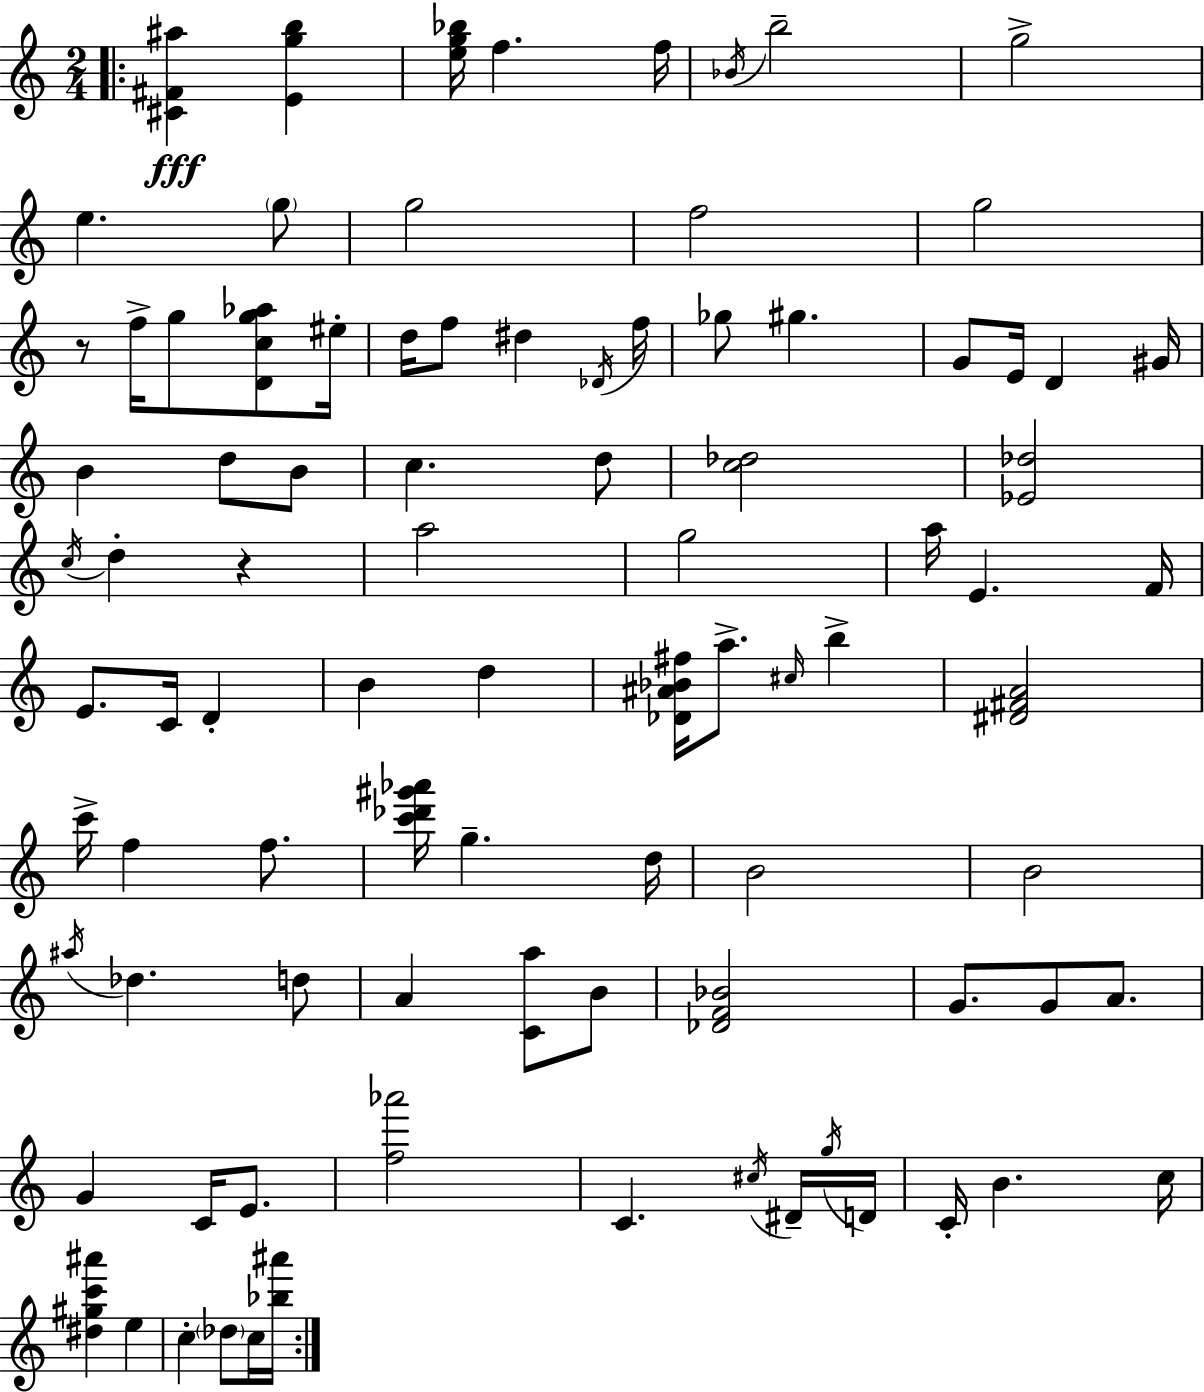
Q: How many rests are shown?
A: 2